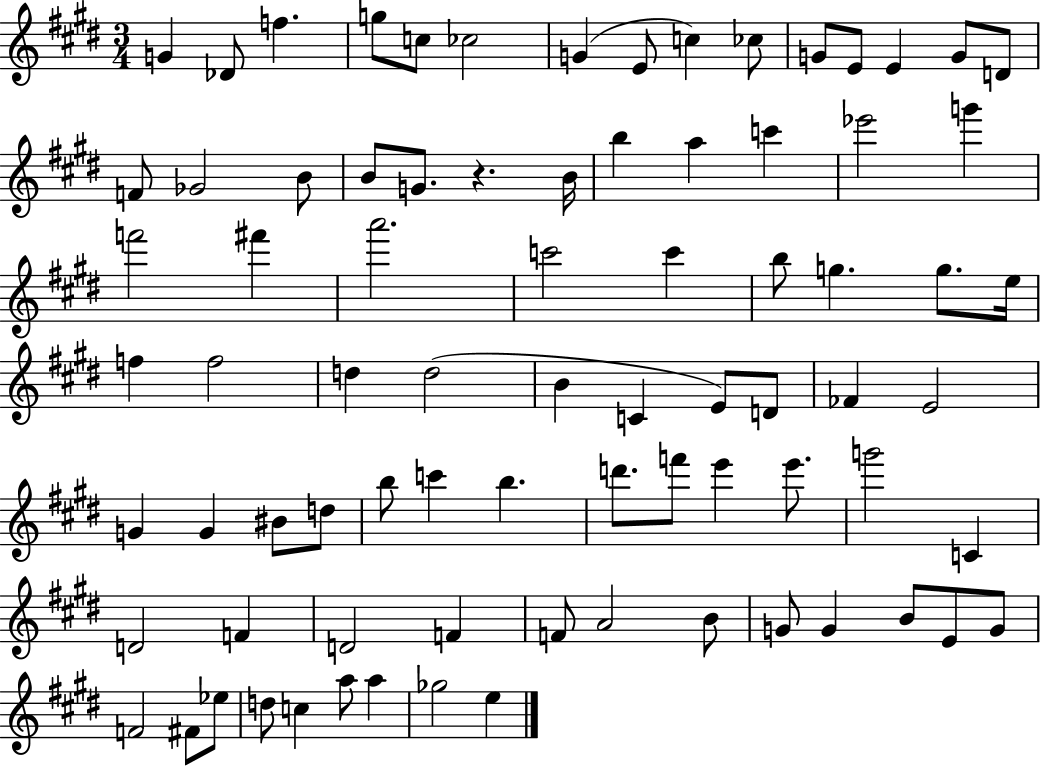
X:1
T:
M:3/4
L:1/8
K:E
=G2 _D =f3 | =g =c _c4 | (=G2 E =c2) _c | =G E E2 =G =D |
=F _G4 B | B =G3/2 z3 B/2 | b2 a2 =c'2 | _e'4 =g'2 |
=f'4 ^f'2 | a'6 | =c'4 =c'2 | b =g3 =g3/2 e/2 |
=f2 =f4 | =d2 (=d4 | B2 =C2 E) =D | _F2 E4 |
=G2 =G2 ^B =d | b =c'2 b3 | =d'3/2 =f' e'2 e'3/2 | =g'4 =C2 |
=D4 =F2 | =D4 =F2 | =F A4 B | =G =G2 B E =G |
=F4 ^F _e | =d =c2 a a2 | _g4 e2 |]